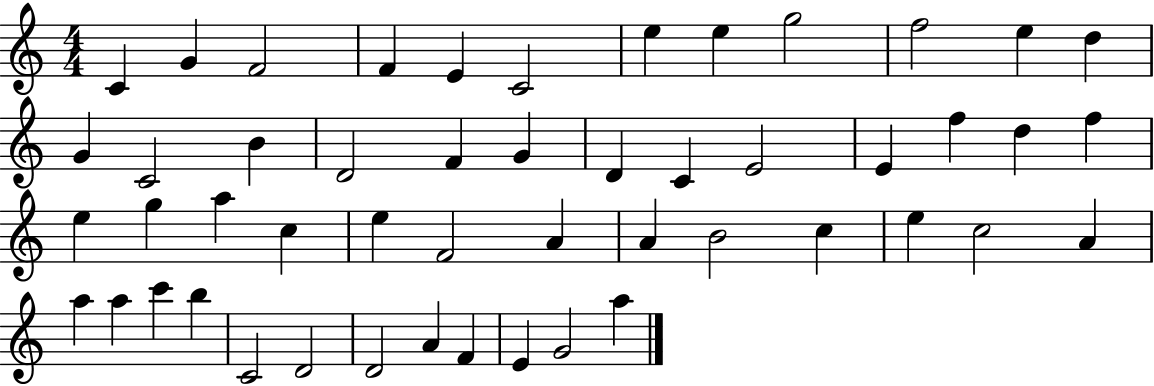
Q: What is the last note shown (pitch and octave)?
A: A5